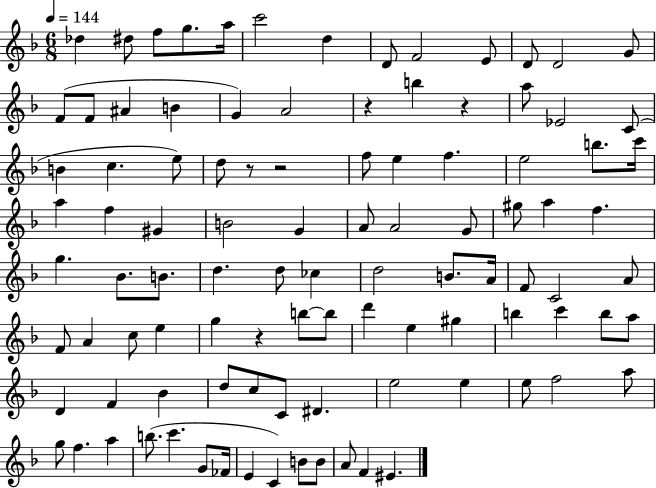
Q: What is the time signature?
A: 6/8